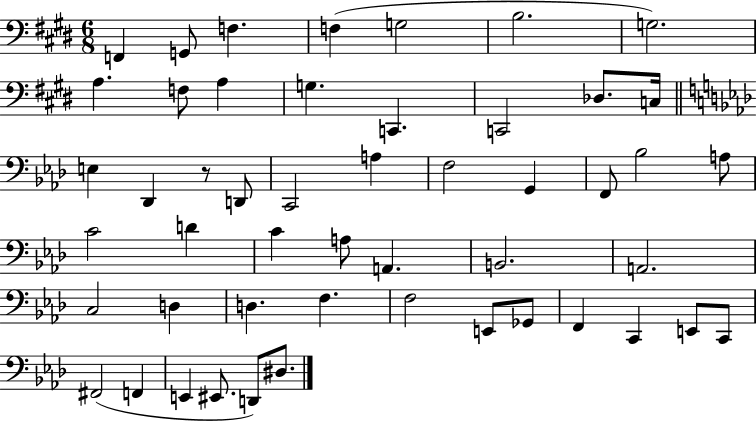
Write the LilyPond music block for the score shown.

{
  \clef bass
  \numericTimeSignature
  \time 6/8
  \key e \major
  f,4 g,8 f4. | f4( g2 | b2. | g2.) | \break a4. f8 a4 | g4. c,4. | c,2 des8. c16 | \bar "||" \break \key aes \major e4 des,4 r8 d,8 | c,2 a4 | f2 g,4 | f,8 bes2 a8 | \break c'2 d'4 | c'4 a8 a,4. | b,2. | a,2. | \break c2 d4 | d4. f4. | f2 e,8 ges,8 | f,4 c,4 e,8 c,8 | \break fis,2( f,4 | e,4 eis,8. d,8) dis8. | \bar "|."
}